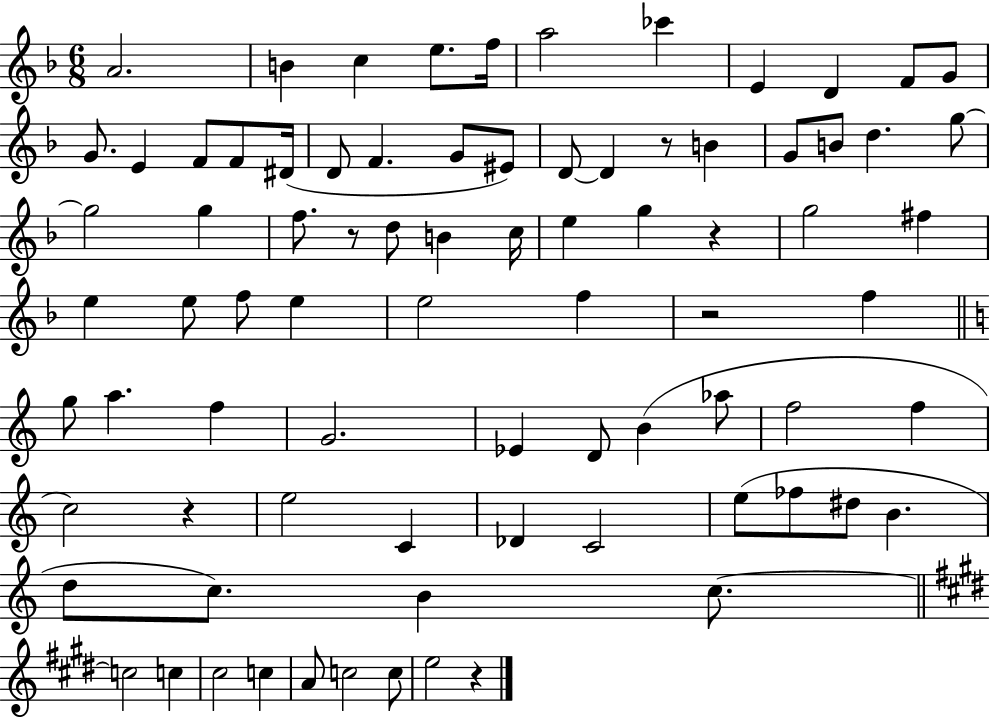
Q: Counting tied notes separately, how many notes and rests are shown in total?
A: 81